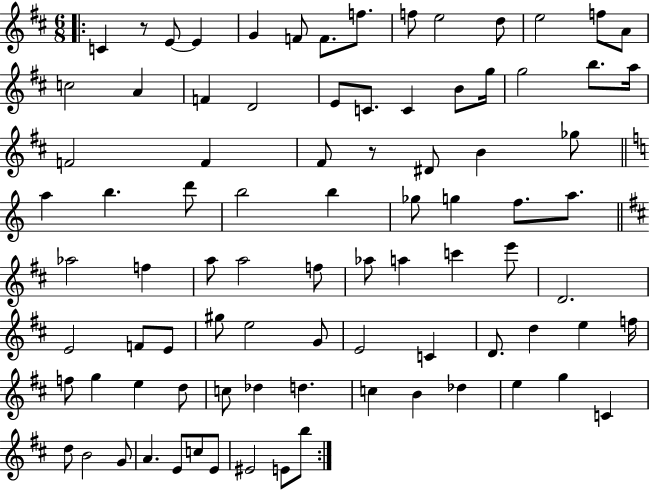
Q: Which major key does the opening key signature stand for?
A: D major